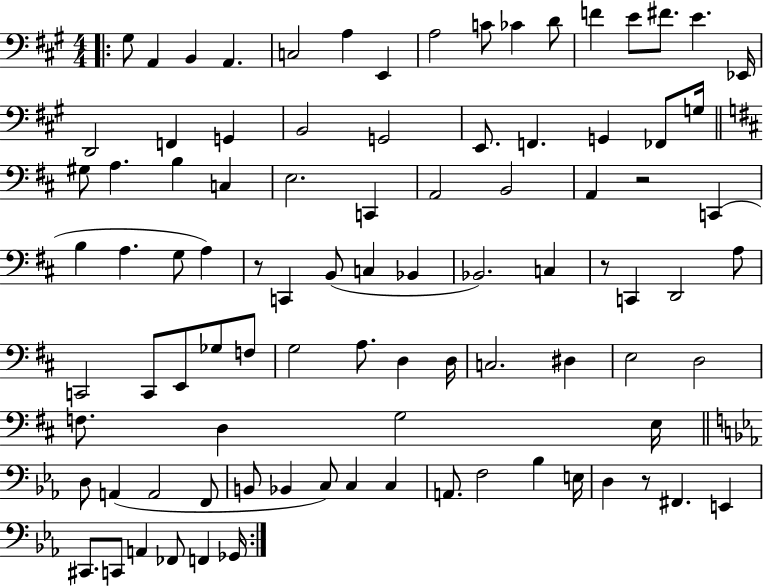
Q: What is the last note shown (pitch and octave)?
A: Gb2